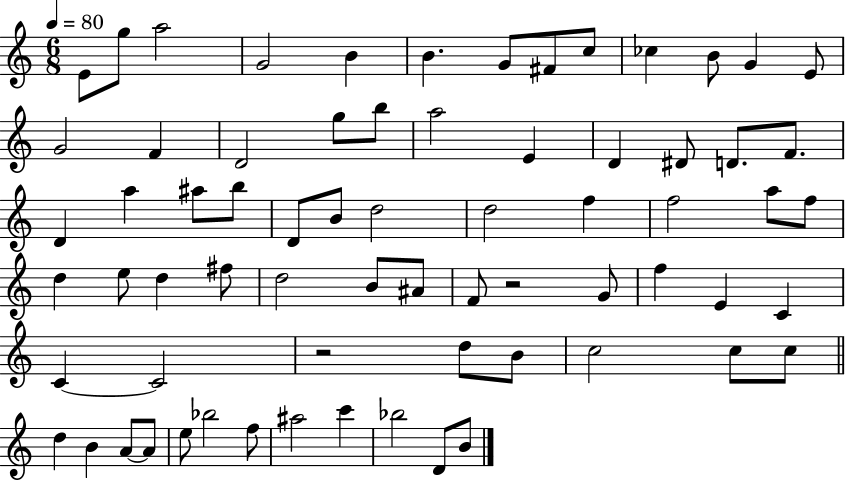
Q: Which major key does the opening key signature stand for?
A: C major